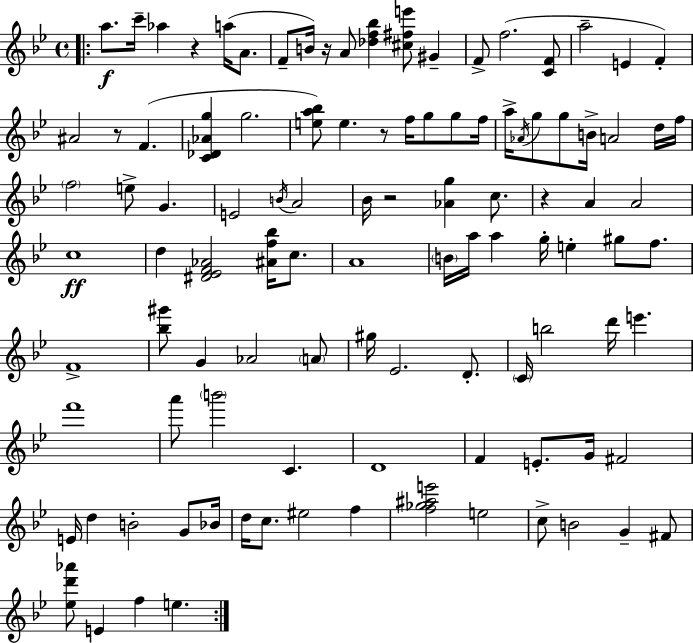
A5/e. C6/s Ab5/q R/q A5/s A4/e. F4/e B4/s R/s A4/e [Db5,F5,Bb5]/q [C#5,F#5,E6]/e G#4/q F4/e F5/h. [C4,F4]/e A5/h E4/q F4/q A#4/h R/e F4/q. [C4,Db4,Ab4,G5]/q G5/h. [E5,A5,Bb5]/e E5/q. R/e F5/s G5/e G5/e F5/s A5/s {Ab4/s} G5/e G5/e B4/s A4/h D5/s F5/s F5/h E5/e G4/q. E4/h {B4/s} A4/h Bb4/s R/h [Ab4,G5]/q C5/e. R/q A4/q A4/h C5/w D5/q [D#4,Eb4,F4,Ab4]/h [A#4,F5,Bb5]/s C5/e. A4/w B4/s A5/s A5/q G5/s E5/q G#5/e F5/e. F4/w [Bb5,G#6]/e G4/q Ab4/h A4/e G#5/s Eb4/h. D4/e. C4/s B5/h D6/s E6/q. F6/w A6/e B6/h C4/q. D4/w F4/q E4/e. G4/s F#4/h E4/s D5/q B4/h G4/e Bb4/s D5/s C5/e. E#5/h F5/q [F5,Gb5,A#5,E6]/h E5/h C5/e B4/h G4/q F#4/e [Eb5,D6,Ab6]/e E4/q F5/q E5/q.